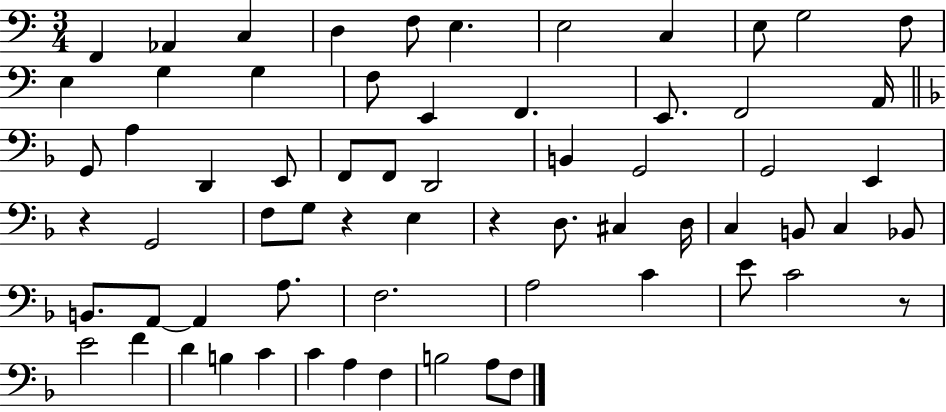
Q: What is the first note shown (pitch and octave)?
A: F2